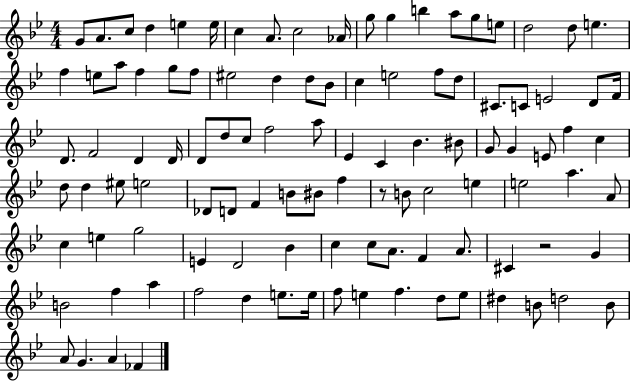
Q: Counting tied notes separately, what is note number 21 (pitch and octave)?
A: E5